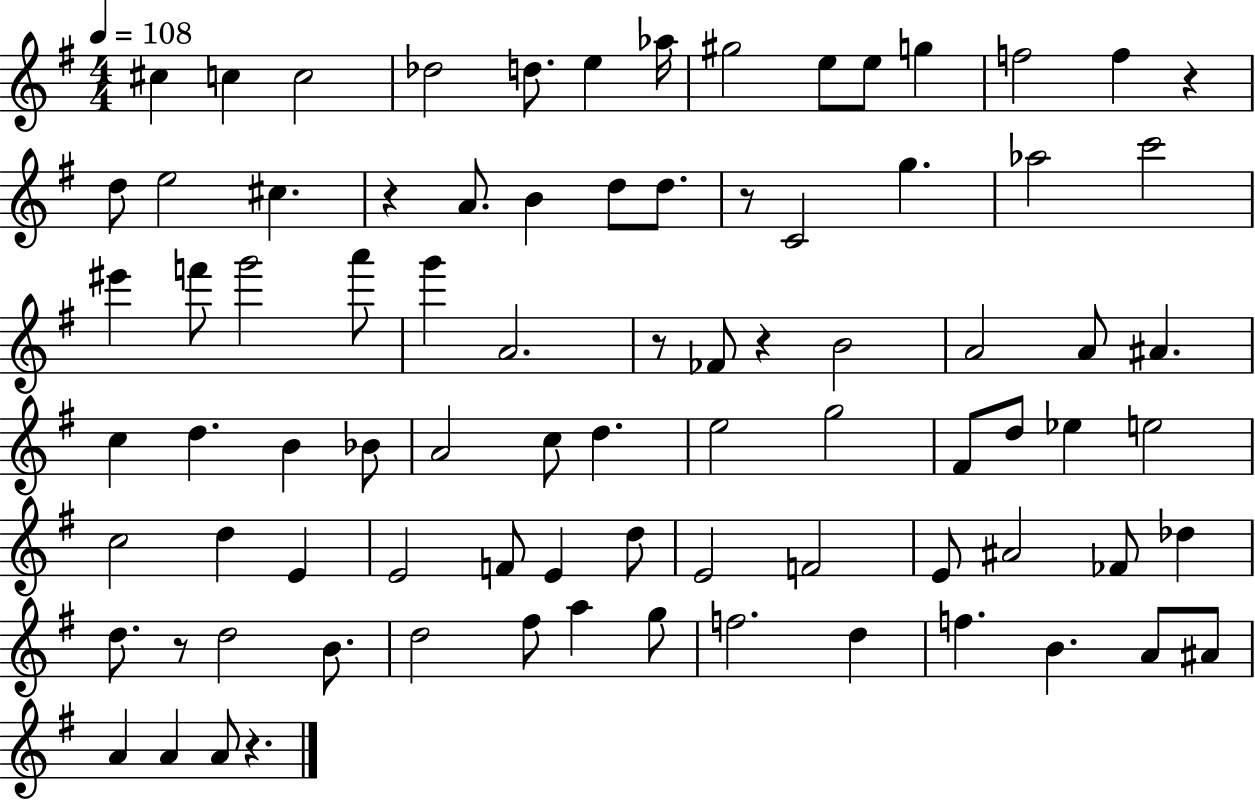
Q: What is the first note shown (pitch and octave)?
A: C#5